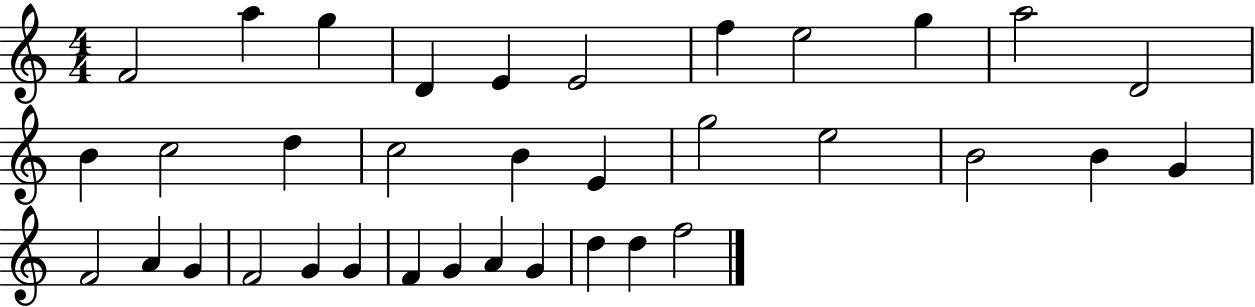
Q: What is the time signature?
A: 4/4